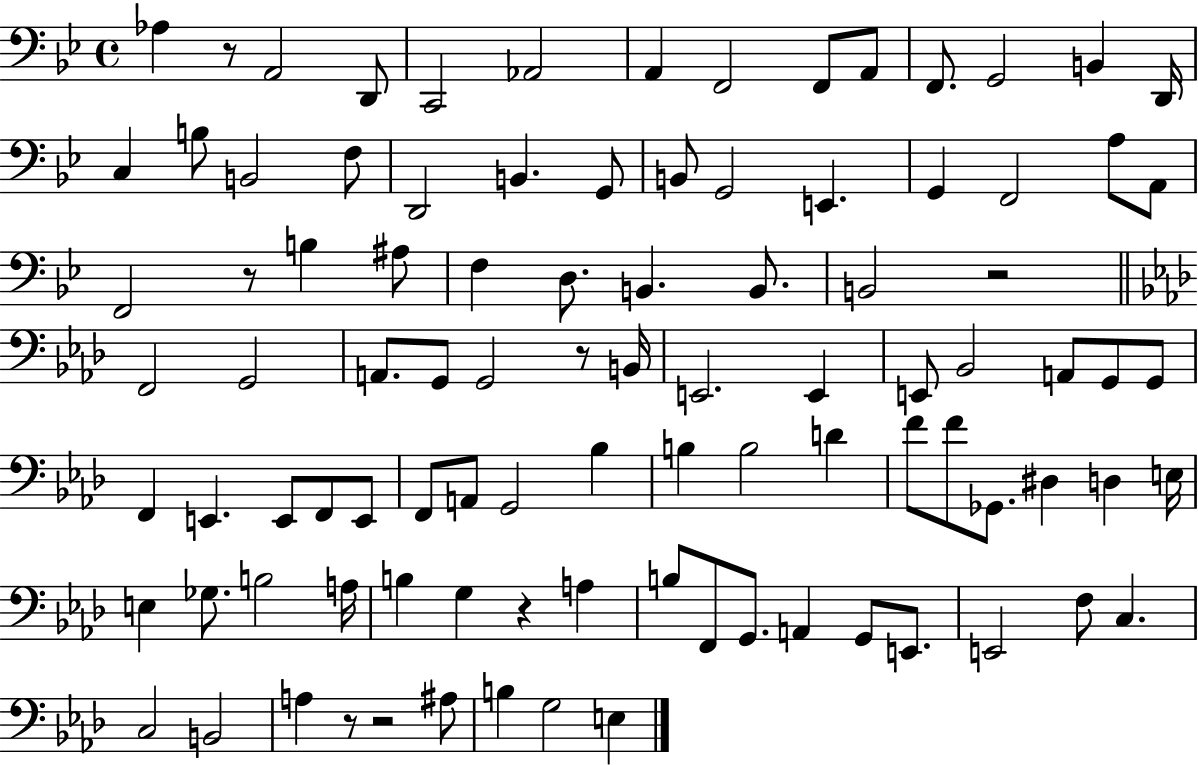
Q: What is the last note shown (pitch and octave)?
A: E3